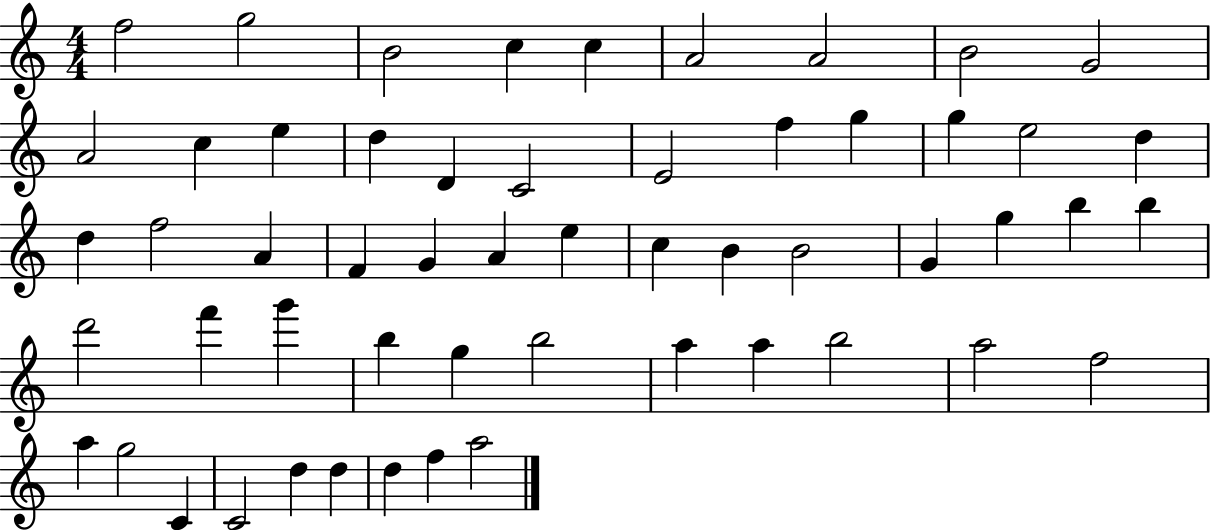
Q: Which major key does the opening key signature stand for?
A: C major